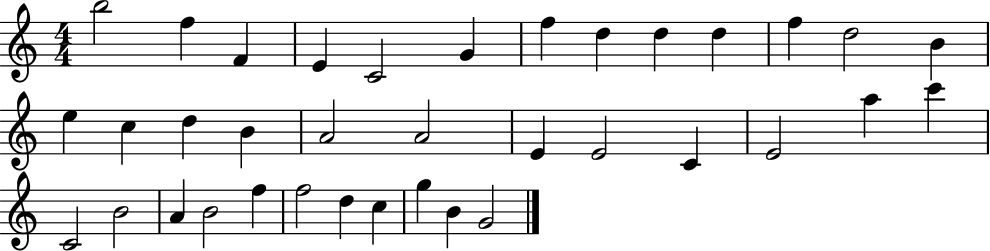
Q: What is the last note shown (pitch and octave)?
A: G4